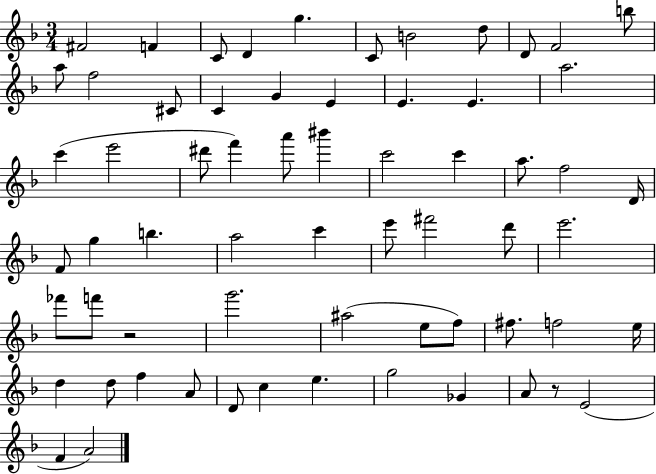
{
  \clef treble
  \numericTimeSignature
  \time 3/4
  \key f \major
  fis'2 f'4 | c'8 d'4 g''4. | c'8 b'2 d''8 | d'8 f'2 b''8 | \break a''8 f''2 cis'8 | c'4 g'4 e'4 | e'4. e'4. | a''2. | \break c'''4( e'''2 | dis'''8 f'''4) a'''8 bis'''4 | c'''2 c'''4 | a''8. f''2 d'16 | \break f'8 g''4 b''4. | a''2 c'''4 | e'''8 fis'''2 d'''8 | e'''2. | \break fes'''8 f'''8 r2 | g'''2. | ais''2( e''8 f''8) | fis''8. f''2 e''16 | \break d''4 d''8 f''4 a'8 | d'8 c''4 e''4. | g''2 ges'4 | a'8 r8 e'2( | \break f'4 a'2) | \bar "|."
}